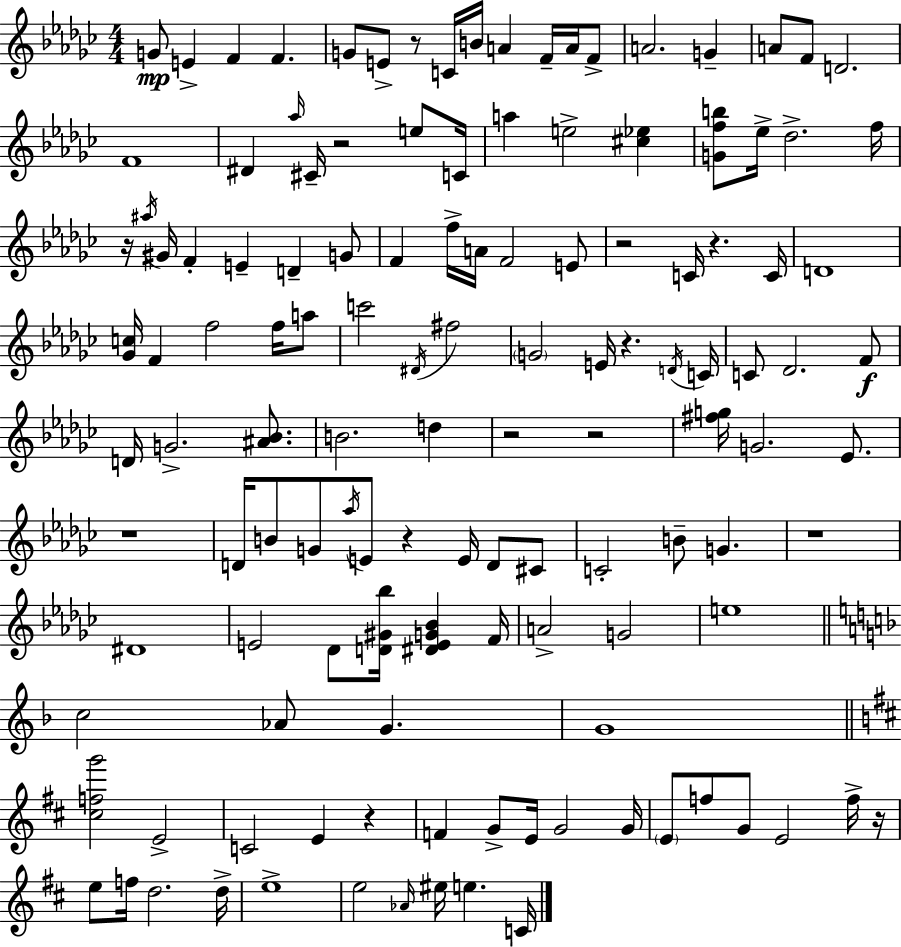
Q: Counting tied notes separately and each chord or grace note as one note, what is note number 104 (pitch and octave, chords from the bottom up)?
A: E4